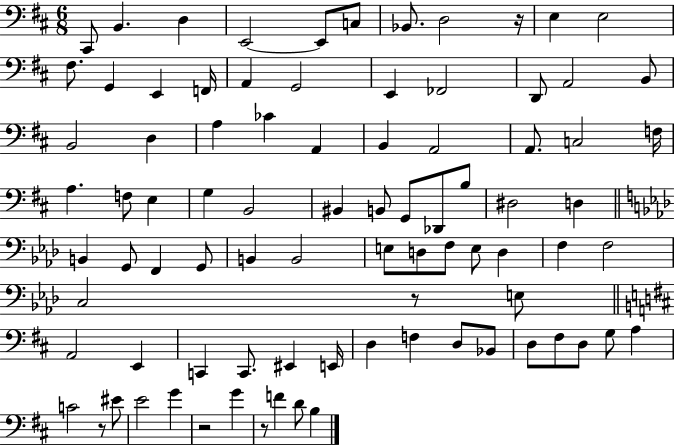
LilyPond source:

{
  \clef bass
  \numericTimeSignature
  \time 6/8
  \key d \major
  cis,8 b,4. d4 | e,2~ e,8 c8 | bes,8. d2 r16 | e4 e2 | \break fis8. g,4 e,4 f,16 | a,4 g,2 | e,4 fes,2 | d,8 a,2 b,8 | \break b,2 d4 | a4 ces'4 a,4 | b,4 a,2 | a,8. c2 f16 | \break a4. f8 e4 | g4 b,2 | bis,4 b,8 g,8 des,8 b8 | dis2 d4 | \break \bar "||" \break \key f \minor b,4 g,8 f,4 g,8 | b,4 b,2 | e8 d8 f8 e8 d4 | f4 f2 | \break c2 r8 e8 | \bar "||" \break \key d \major a,2 e,4 | c,4 c,8. eis,4 e,16 | d4 f4 d8 bes,8 | d8 fis8 d8 g8 a4 | \break c'2 r8 eis'8 | e'2 g'4 | r2 g'4 | r8 f'4 d'8 b4 | \break \bar "|."
}